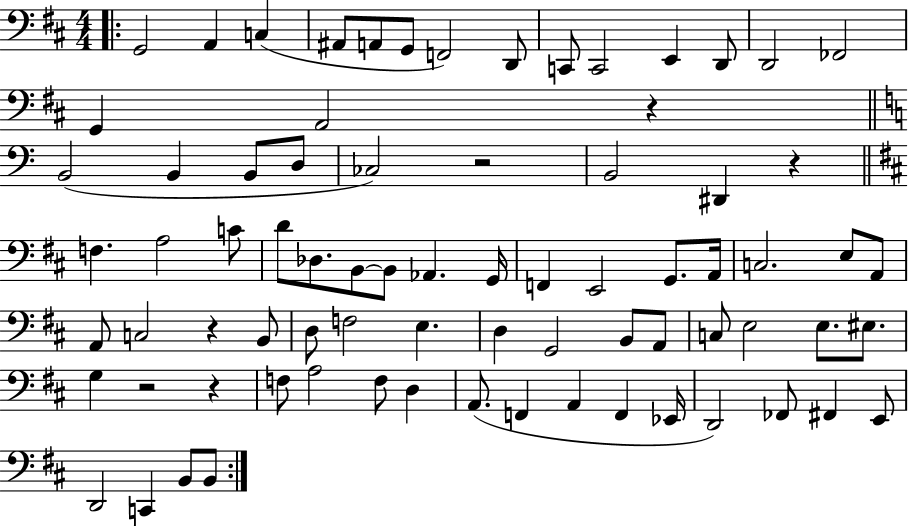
{
  \clef bass
  \numericTimeSignature
  \time 4/4
  \key d \major
  \repeat volta 2 { \bar ".|:" g,2 a,4 c4( | ais,8 a,8 g,8 f,2) d,8 | c,8 c,2 e,4 d,8 | d,2 fes,2 | \break g,4 a,2 r4 | \bar "||" \break \key c \major b,2( b,4 b,8 d8 | ces2) r2 | b,2 dis,4 r4 | \bar "||" \break \key b \minor f4. a2 c'8 | d'8 des8. b,8~ b,8 aes,4. g,16 | f,4 e,2 g,8. a,16 | c2. e8 a,8 | \break a,8 c2 r4 b,8 | d8 f2 e4. | d4 g,2 b,8 a,8 | c8 e2 e8. eis8. | \break g4 r2 r4 | f8 a2 f8 d4 | a,8.( f,4 a,4 f,4 ees,16 | d,2) fes,8 fis,4 e,8 | \break d,2 c,4 b,8 b,8 | }
}